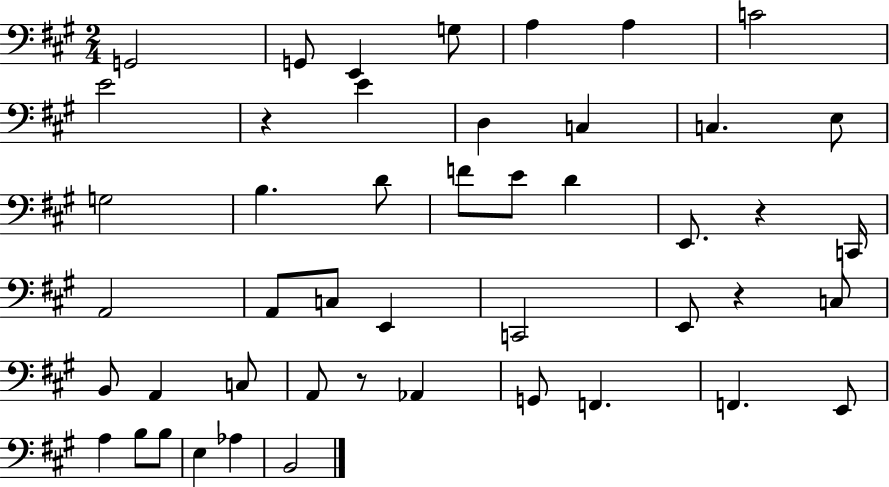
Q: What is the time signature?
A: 2/4